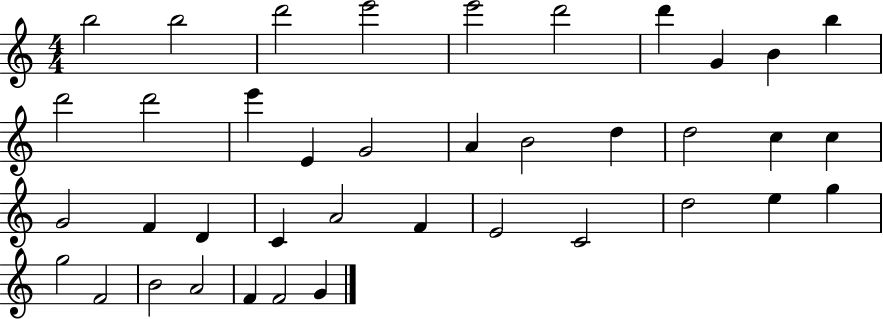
B5/h B5/h D6/h E6/h E6/h D6/h D6/q G4/q B4/q B5/q D6/h D6/h E6/q E4/q G4/h A4/q B4/h D5/q D5/h C5/q C5/q G4/h F4/q D4/q C4/q A4/h F4/q E4/h C4/h D5/h E5/q G5/q G5/h F4/h B4/h A4/h F4/q F4/h G4/q